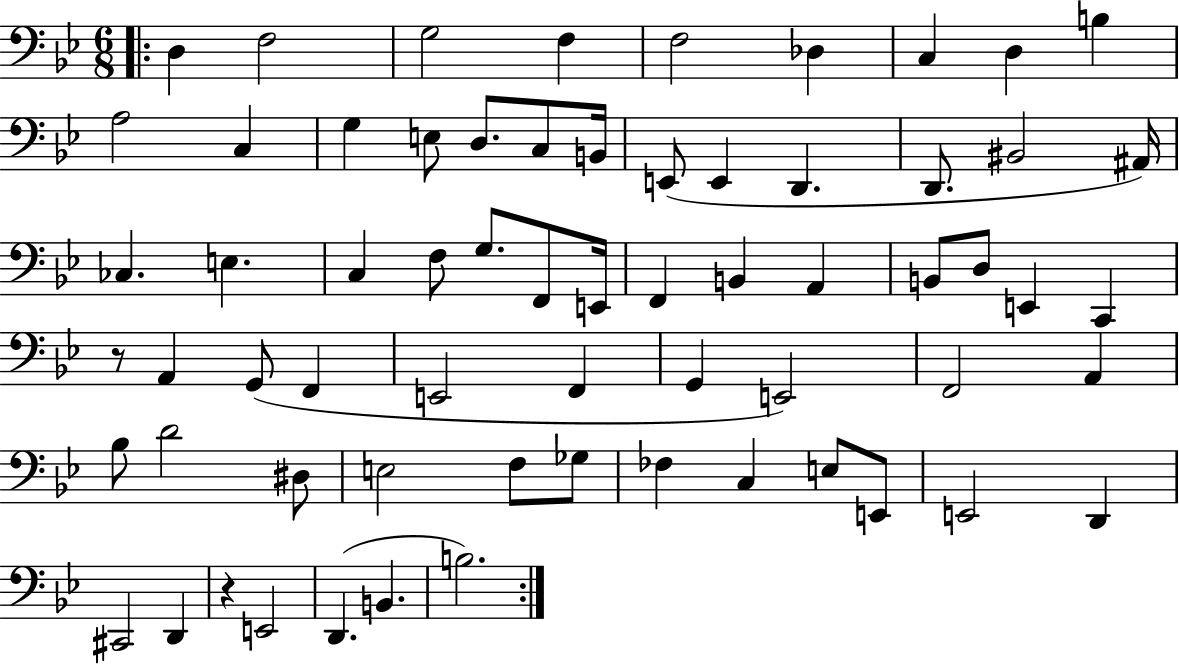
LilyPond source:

{
  \clef bass
  \numericTimeSignature
  \time 6/8
  \key bes \major
  \repeat volta 2 { \bar ".|:" d4 f2 | g2 f4 | f2 des4 | c4 d4 b4 | \break a2 c4 | g4 e8 d8. c8 b,16 | e,8( e,4 d,4. | d,8. bis,2 ais,16) | \break ces4. e4. | c4 f8 g8. f,8 e,16 | f,4 b,4 a,4 | b,8 d8 e,4 c,4 | \break r8 a,4 g,8( f,4 | e,2 f,4 | g,4 e,2) | f,2 a,4 | \break bes8 d'2 dis8 | e2 f8 ges8 | fes4 c4 e8 e,8 | e,2 d,4 | \break cis,2 d,4 | r4 e,2 | d,4.( b,4. | b2.) | \break }
}